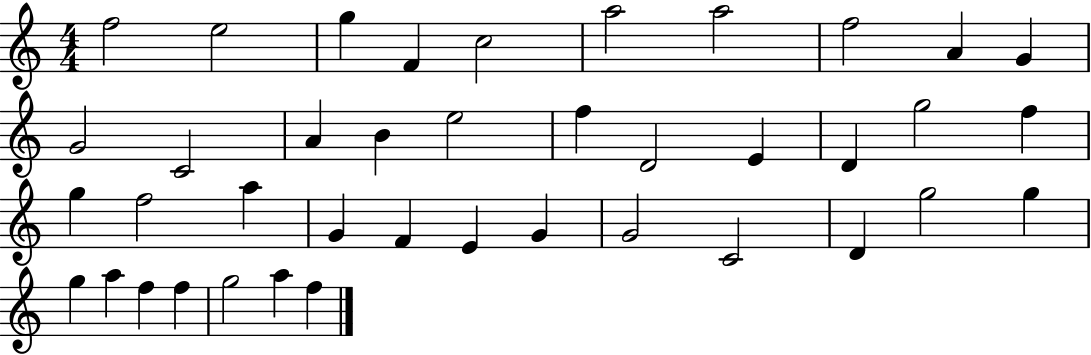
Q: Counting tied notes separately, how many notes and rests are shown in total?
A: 40